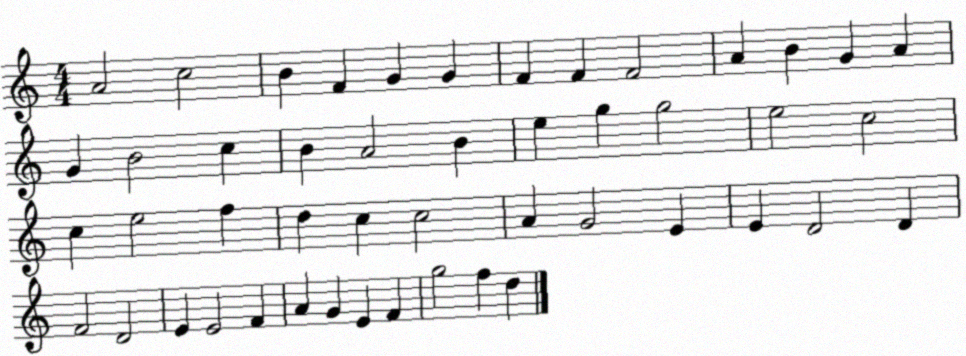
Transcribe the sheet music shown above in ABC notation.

X:1
T:
M:4/4
L:1/8
K:C
A4 c4 | B2 F2 G2 G2 | F2 F2 F4 | A2 B2 G2 A2 |
G2 B4 c2 | B2 A4 B2 | e2 g2 g4 | e4 c4 |
c2 e4 f2 | d2 c2 c4 | A2 G4 E2 | E2 D4 D2 |
F4 D4 | E2 E4 F2 | A2 G2 E2 F2 | g4 f2 d2 |]